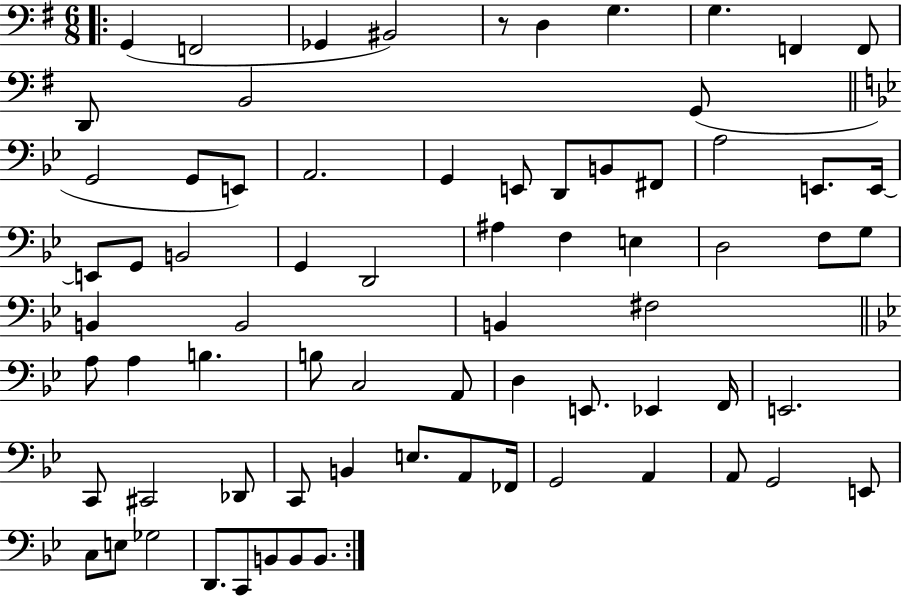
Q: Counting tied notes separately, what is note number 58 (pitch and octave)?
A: Fb2